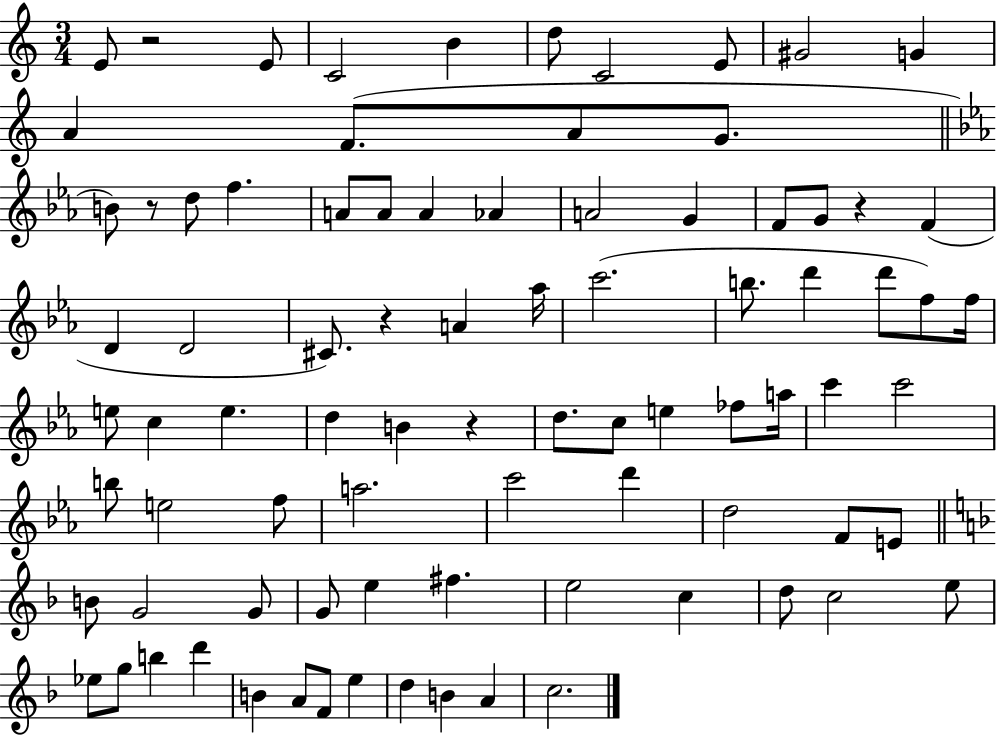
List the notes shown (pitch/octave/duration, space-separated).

E4/e R/h E4/e C4/h B4/q D5/e C4/h E4/e G#4/h G4/q A4/q F4/e. A4/e G4/e. B4/e R/e D5/e F5/q. A4/e A4/e A4/q Ab4/q A4/h G4/q F4/e G4/e R/q F4/q D4/q D4/h C#4/e. R/q A4/q Ab5/s C6/h. B5/e. D6/q D6/e F5/e F5/s E5/e C5/q E5/q. D5/q B4/q R/q D5/e. C5/e E5/q Fb5/e A5/s C6/q C6/h B5/e E5/h F5/e A5/h. C6/h D6/q D5/h F4/e E4/e B4/e G4/h G4/e G4/e E5/q F#5/q. E5/h C5/q D5/e C5/h E5/e Eb5/e G5/e B5/q D6/q B4/q A4/e F4/e E5/q D5/q B4/q A4/q C5/h.